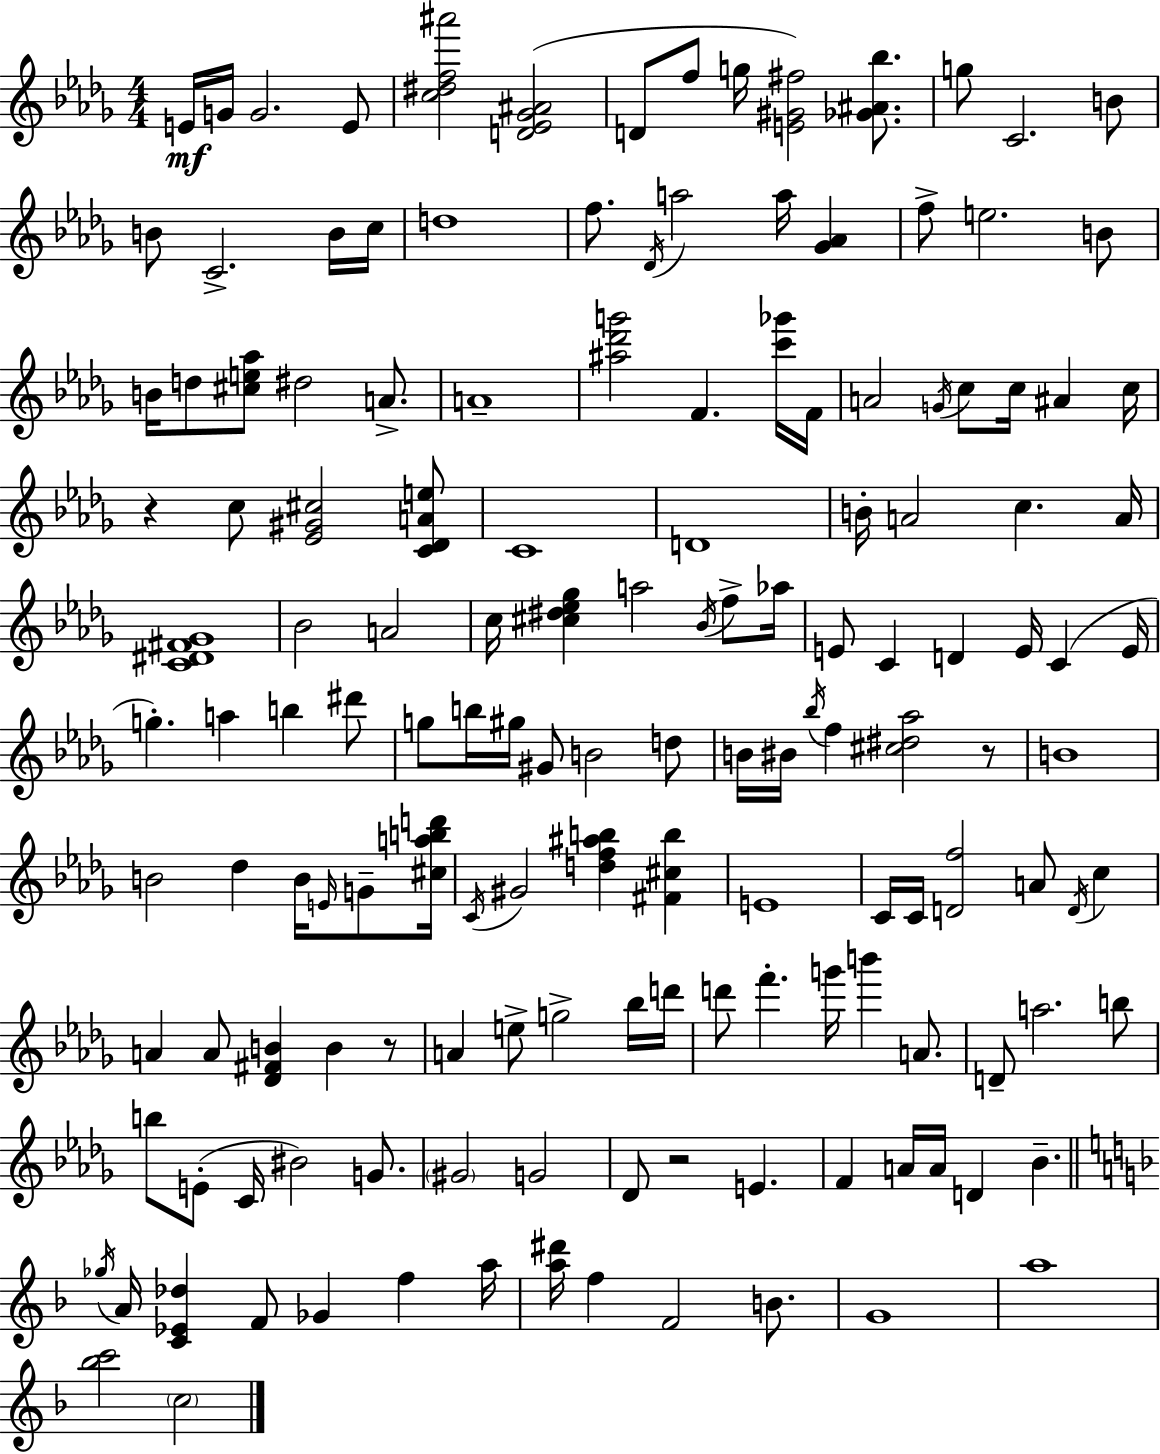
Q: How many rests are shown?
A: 4